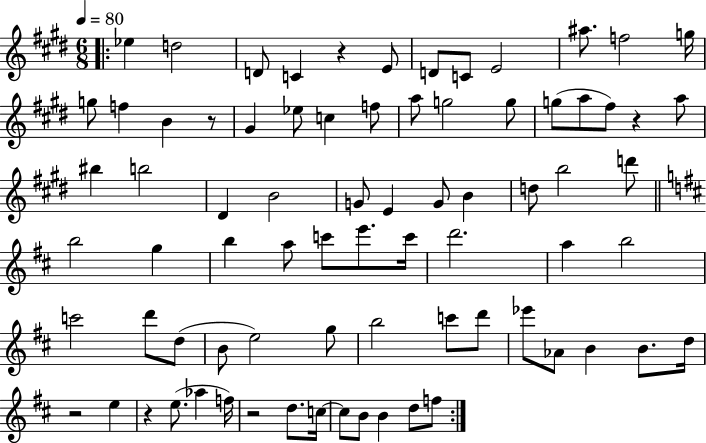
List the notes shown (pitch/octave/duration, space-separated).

Eb5/q D5/h D4/e C4/q R/q E4/e D4/e C4/e E4/h A#5/e. F5/h G5/s G5/e F5/q B4/q R/e G#4/q Eb5/e C5/q F5/e A5/e G5/h G5/e G5/e A5/e F#5/e R/q A5/e B#5/q B5/h D#4/q B4/h G4/e E4/q G4/e B4/q D5/e B5/h D6/e B5/h G5/q B5/q A5/e C6/e E6/e. C6/s D6/h. A5/q B5/h C6/h D6/e D5/e B4/e E5/h G5/e B5/h C6/e D6/e Eb6/e Ab4/e B4/q B4/e. D5/s R/h E5/q R/q E5/e. Ab5/q F5/s R/h D5/e. C5/s C5/e B4/e B4/q D5/e F5/e